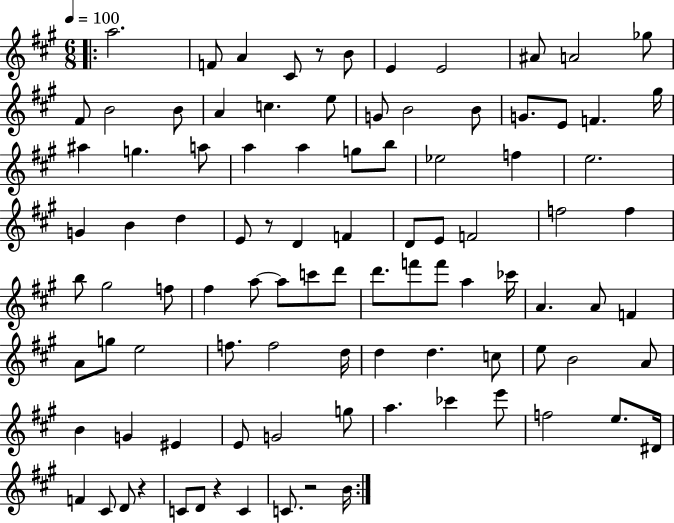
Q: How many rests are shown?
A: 5